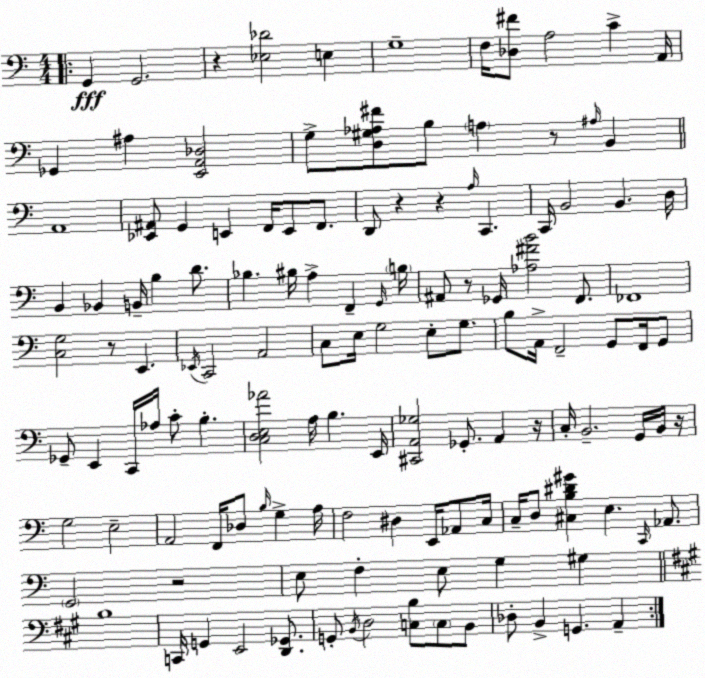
X:1
T:
M:4/4
L:1/8
K:C clef=bass
|: !fff!G,,2 G,,6 | z2 [_E,_D]4 =E,2 | !tenuto!G,8 | F,/2 [_D,^F] A,4 !accent!C2 A,,/2 |
_G,,2 ^A,2 [E,,=A,,_D,]4 | !accent!G, [D,^G,_A,^F] B, =A,2 z {^A,/2} B,,2 ||
K:Am clef=bass
A,,8 | [_E,,^A,,] G,,2 =E,,2 F,,/2 =E,, F,,3/2 | D,, z2 z2 {A,/2} C,,3 | C,,/2 B,,4 B,,3 D,/2 |
B,,2 _B,,2 !tenuto!=B,,/2 =B,2 D3/2 | _B,3 ^B,/2 !accent!A,2 !tenuto!F,,2 {G,,/2} =B,/2 | ^A,, z _G,,/2 [_A,^FB]4 =F,,3/2 | _F,,8 |
[C,G,]4 z E,,3 | {/_E,,/2} C,,4 A,,4 | C, E,/2 G,4 .E, G,3/2 | B, !accent!A,,/2 !tenuto!F,,4 G,, F,,/2 G,, |
!tenuto!_G,, E,,2 C,,/2 _A,/2 .C .B,3 | [C,D,E,_A]4 =A,/2 B,3 E,,/2 | [^C,,A,,_G,]4 ._G,,3/2 A,,2 z/2 | .C,/2 !tenuto!B,,6 G,,/2 B,,/2 z/2 |
G,4 !tenuto!E,4 | A,,4 F,,/2 _D, {B,/2} !accent!G,2 A,/2 | F,4 ^D,2 E,,/2 _A,, C,/2 | !tenuto!C,/2 D, [^C,B,^D^G]2 E,3 {=C,,/2} _A,,3/2 |
G,,4 z4 | E, .F,2 E, G,2 ^G,2 ||
K:A clef=bass
B,8 | =C,,/2 =G,,2 E,,4 [D,,_G,,]3/2 | .=G,, {/B,,/2} D,4 [=C,B,] =C, B,, | ._D, !accent!B,,2 =G,,3 !tenuto!A,,2 :|